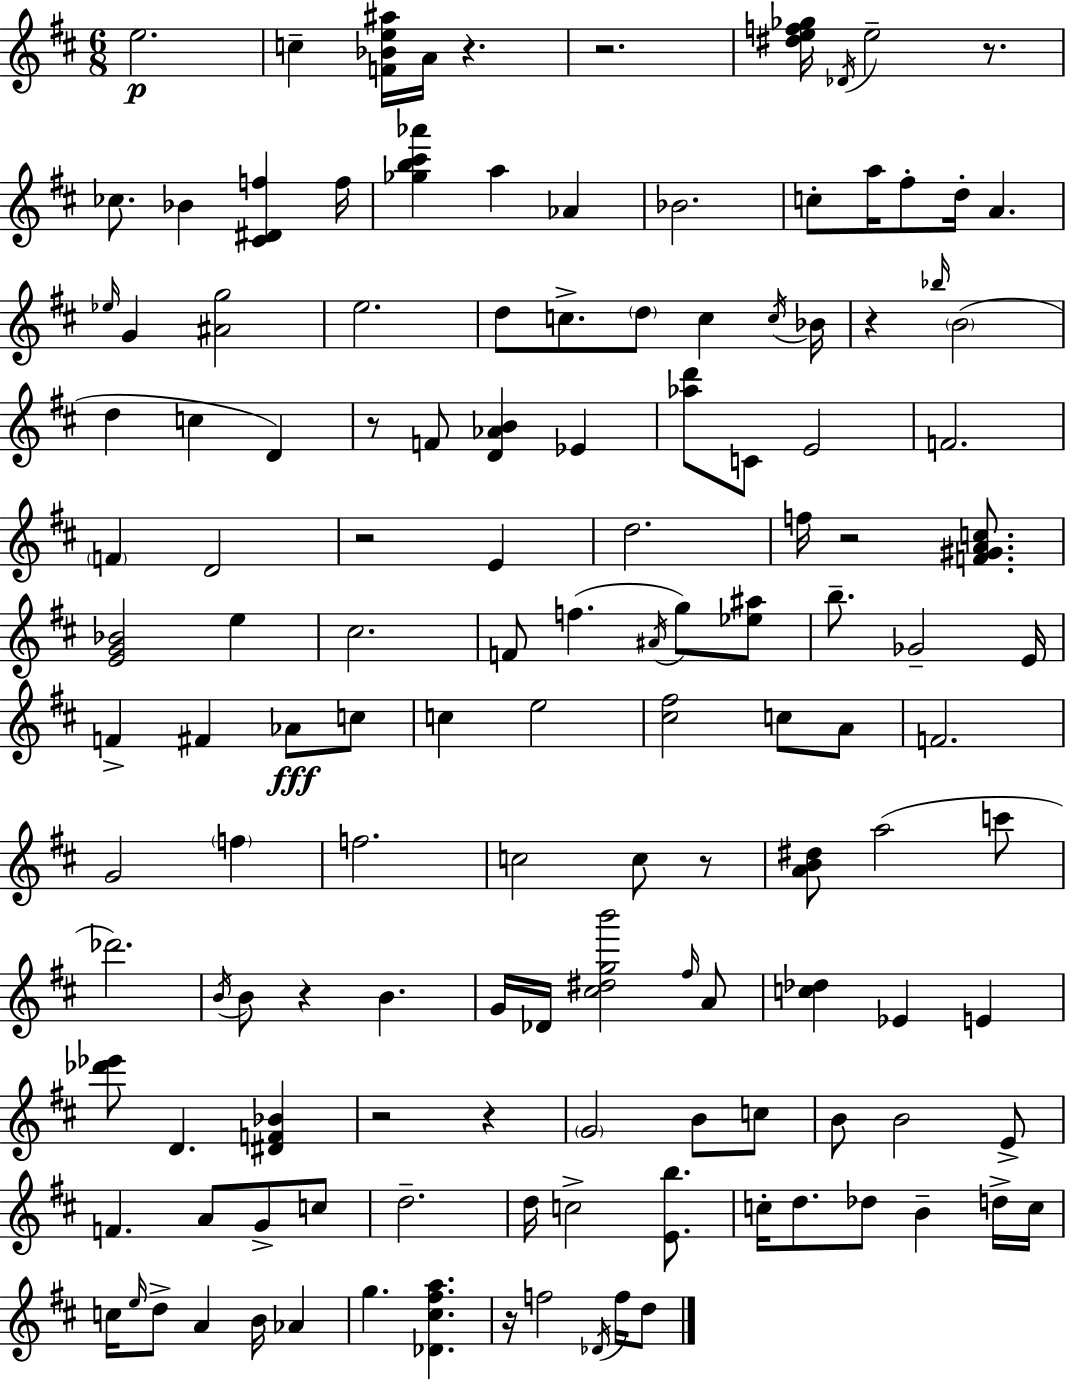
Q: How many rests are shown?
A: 12